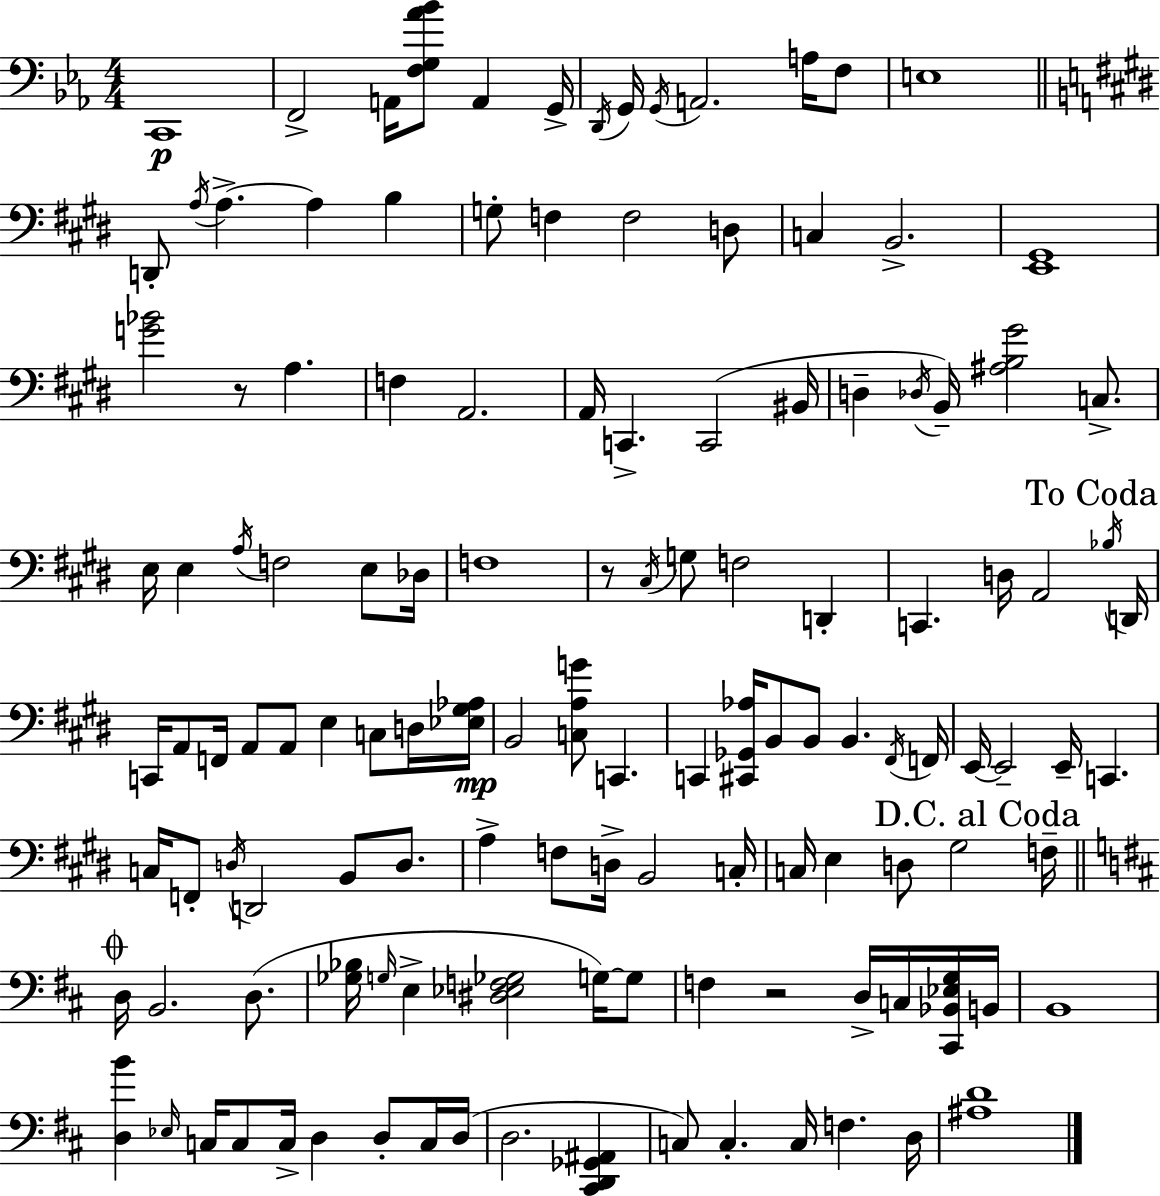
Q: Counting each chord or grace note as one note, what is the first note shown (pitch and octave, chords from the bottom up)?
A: C2